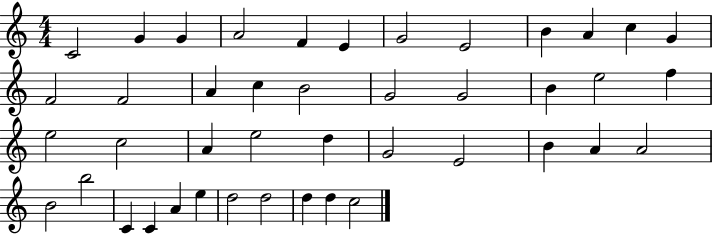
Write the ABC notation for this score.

X:1
T:
M:4/4
L:1/8
K:C
C4 G2 G2 | A4 F2 E2 | G4 E4 | B2 A2 c2 G2 |
F4 F4 | A2 c2 B4 | G4 G4 | B2 e4 f2 |
e4 c4 | A2 e4 d2 | G4 E4 | B2 A2 A4 |
B4 b4 | C2 C2 A2 e2 | d4 d4 | d2 d2 c4 |]